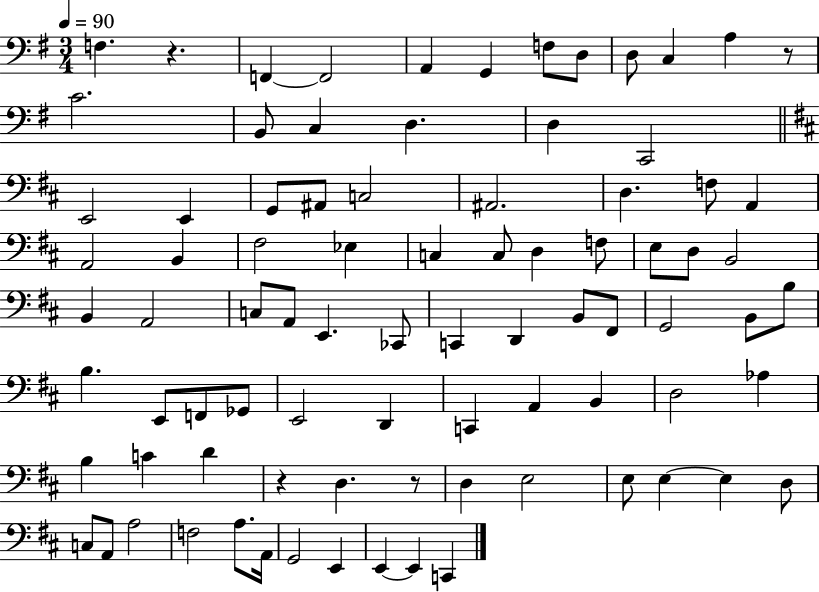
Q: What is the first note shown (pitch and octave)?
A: F3